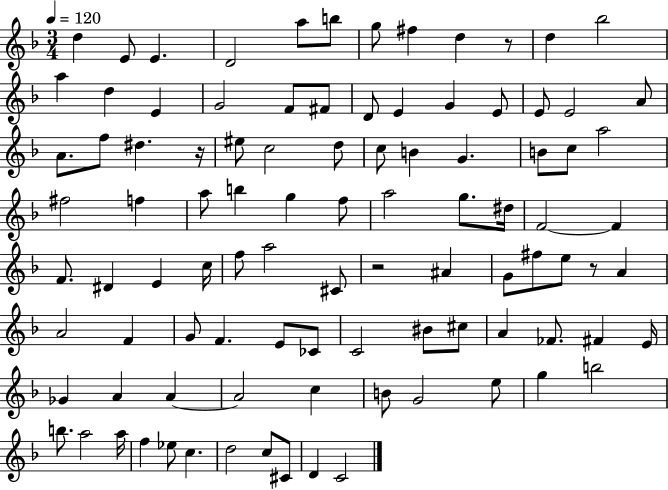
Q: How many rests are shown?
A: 4